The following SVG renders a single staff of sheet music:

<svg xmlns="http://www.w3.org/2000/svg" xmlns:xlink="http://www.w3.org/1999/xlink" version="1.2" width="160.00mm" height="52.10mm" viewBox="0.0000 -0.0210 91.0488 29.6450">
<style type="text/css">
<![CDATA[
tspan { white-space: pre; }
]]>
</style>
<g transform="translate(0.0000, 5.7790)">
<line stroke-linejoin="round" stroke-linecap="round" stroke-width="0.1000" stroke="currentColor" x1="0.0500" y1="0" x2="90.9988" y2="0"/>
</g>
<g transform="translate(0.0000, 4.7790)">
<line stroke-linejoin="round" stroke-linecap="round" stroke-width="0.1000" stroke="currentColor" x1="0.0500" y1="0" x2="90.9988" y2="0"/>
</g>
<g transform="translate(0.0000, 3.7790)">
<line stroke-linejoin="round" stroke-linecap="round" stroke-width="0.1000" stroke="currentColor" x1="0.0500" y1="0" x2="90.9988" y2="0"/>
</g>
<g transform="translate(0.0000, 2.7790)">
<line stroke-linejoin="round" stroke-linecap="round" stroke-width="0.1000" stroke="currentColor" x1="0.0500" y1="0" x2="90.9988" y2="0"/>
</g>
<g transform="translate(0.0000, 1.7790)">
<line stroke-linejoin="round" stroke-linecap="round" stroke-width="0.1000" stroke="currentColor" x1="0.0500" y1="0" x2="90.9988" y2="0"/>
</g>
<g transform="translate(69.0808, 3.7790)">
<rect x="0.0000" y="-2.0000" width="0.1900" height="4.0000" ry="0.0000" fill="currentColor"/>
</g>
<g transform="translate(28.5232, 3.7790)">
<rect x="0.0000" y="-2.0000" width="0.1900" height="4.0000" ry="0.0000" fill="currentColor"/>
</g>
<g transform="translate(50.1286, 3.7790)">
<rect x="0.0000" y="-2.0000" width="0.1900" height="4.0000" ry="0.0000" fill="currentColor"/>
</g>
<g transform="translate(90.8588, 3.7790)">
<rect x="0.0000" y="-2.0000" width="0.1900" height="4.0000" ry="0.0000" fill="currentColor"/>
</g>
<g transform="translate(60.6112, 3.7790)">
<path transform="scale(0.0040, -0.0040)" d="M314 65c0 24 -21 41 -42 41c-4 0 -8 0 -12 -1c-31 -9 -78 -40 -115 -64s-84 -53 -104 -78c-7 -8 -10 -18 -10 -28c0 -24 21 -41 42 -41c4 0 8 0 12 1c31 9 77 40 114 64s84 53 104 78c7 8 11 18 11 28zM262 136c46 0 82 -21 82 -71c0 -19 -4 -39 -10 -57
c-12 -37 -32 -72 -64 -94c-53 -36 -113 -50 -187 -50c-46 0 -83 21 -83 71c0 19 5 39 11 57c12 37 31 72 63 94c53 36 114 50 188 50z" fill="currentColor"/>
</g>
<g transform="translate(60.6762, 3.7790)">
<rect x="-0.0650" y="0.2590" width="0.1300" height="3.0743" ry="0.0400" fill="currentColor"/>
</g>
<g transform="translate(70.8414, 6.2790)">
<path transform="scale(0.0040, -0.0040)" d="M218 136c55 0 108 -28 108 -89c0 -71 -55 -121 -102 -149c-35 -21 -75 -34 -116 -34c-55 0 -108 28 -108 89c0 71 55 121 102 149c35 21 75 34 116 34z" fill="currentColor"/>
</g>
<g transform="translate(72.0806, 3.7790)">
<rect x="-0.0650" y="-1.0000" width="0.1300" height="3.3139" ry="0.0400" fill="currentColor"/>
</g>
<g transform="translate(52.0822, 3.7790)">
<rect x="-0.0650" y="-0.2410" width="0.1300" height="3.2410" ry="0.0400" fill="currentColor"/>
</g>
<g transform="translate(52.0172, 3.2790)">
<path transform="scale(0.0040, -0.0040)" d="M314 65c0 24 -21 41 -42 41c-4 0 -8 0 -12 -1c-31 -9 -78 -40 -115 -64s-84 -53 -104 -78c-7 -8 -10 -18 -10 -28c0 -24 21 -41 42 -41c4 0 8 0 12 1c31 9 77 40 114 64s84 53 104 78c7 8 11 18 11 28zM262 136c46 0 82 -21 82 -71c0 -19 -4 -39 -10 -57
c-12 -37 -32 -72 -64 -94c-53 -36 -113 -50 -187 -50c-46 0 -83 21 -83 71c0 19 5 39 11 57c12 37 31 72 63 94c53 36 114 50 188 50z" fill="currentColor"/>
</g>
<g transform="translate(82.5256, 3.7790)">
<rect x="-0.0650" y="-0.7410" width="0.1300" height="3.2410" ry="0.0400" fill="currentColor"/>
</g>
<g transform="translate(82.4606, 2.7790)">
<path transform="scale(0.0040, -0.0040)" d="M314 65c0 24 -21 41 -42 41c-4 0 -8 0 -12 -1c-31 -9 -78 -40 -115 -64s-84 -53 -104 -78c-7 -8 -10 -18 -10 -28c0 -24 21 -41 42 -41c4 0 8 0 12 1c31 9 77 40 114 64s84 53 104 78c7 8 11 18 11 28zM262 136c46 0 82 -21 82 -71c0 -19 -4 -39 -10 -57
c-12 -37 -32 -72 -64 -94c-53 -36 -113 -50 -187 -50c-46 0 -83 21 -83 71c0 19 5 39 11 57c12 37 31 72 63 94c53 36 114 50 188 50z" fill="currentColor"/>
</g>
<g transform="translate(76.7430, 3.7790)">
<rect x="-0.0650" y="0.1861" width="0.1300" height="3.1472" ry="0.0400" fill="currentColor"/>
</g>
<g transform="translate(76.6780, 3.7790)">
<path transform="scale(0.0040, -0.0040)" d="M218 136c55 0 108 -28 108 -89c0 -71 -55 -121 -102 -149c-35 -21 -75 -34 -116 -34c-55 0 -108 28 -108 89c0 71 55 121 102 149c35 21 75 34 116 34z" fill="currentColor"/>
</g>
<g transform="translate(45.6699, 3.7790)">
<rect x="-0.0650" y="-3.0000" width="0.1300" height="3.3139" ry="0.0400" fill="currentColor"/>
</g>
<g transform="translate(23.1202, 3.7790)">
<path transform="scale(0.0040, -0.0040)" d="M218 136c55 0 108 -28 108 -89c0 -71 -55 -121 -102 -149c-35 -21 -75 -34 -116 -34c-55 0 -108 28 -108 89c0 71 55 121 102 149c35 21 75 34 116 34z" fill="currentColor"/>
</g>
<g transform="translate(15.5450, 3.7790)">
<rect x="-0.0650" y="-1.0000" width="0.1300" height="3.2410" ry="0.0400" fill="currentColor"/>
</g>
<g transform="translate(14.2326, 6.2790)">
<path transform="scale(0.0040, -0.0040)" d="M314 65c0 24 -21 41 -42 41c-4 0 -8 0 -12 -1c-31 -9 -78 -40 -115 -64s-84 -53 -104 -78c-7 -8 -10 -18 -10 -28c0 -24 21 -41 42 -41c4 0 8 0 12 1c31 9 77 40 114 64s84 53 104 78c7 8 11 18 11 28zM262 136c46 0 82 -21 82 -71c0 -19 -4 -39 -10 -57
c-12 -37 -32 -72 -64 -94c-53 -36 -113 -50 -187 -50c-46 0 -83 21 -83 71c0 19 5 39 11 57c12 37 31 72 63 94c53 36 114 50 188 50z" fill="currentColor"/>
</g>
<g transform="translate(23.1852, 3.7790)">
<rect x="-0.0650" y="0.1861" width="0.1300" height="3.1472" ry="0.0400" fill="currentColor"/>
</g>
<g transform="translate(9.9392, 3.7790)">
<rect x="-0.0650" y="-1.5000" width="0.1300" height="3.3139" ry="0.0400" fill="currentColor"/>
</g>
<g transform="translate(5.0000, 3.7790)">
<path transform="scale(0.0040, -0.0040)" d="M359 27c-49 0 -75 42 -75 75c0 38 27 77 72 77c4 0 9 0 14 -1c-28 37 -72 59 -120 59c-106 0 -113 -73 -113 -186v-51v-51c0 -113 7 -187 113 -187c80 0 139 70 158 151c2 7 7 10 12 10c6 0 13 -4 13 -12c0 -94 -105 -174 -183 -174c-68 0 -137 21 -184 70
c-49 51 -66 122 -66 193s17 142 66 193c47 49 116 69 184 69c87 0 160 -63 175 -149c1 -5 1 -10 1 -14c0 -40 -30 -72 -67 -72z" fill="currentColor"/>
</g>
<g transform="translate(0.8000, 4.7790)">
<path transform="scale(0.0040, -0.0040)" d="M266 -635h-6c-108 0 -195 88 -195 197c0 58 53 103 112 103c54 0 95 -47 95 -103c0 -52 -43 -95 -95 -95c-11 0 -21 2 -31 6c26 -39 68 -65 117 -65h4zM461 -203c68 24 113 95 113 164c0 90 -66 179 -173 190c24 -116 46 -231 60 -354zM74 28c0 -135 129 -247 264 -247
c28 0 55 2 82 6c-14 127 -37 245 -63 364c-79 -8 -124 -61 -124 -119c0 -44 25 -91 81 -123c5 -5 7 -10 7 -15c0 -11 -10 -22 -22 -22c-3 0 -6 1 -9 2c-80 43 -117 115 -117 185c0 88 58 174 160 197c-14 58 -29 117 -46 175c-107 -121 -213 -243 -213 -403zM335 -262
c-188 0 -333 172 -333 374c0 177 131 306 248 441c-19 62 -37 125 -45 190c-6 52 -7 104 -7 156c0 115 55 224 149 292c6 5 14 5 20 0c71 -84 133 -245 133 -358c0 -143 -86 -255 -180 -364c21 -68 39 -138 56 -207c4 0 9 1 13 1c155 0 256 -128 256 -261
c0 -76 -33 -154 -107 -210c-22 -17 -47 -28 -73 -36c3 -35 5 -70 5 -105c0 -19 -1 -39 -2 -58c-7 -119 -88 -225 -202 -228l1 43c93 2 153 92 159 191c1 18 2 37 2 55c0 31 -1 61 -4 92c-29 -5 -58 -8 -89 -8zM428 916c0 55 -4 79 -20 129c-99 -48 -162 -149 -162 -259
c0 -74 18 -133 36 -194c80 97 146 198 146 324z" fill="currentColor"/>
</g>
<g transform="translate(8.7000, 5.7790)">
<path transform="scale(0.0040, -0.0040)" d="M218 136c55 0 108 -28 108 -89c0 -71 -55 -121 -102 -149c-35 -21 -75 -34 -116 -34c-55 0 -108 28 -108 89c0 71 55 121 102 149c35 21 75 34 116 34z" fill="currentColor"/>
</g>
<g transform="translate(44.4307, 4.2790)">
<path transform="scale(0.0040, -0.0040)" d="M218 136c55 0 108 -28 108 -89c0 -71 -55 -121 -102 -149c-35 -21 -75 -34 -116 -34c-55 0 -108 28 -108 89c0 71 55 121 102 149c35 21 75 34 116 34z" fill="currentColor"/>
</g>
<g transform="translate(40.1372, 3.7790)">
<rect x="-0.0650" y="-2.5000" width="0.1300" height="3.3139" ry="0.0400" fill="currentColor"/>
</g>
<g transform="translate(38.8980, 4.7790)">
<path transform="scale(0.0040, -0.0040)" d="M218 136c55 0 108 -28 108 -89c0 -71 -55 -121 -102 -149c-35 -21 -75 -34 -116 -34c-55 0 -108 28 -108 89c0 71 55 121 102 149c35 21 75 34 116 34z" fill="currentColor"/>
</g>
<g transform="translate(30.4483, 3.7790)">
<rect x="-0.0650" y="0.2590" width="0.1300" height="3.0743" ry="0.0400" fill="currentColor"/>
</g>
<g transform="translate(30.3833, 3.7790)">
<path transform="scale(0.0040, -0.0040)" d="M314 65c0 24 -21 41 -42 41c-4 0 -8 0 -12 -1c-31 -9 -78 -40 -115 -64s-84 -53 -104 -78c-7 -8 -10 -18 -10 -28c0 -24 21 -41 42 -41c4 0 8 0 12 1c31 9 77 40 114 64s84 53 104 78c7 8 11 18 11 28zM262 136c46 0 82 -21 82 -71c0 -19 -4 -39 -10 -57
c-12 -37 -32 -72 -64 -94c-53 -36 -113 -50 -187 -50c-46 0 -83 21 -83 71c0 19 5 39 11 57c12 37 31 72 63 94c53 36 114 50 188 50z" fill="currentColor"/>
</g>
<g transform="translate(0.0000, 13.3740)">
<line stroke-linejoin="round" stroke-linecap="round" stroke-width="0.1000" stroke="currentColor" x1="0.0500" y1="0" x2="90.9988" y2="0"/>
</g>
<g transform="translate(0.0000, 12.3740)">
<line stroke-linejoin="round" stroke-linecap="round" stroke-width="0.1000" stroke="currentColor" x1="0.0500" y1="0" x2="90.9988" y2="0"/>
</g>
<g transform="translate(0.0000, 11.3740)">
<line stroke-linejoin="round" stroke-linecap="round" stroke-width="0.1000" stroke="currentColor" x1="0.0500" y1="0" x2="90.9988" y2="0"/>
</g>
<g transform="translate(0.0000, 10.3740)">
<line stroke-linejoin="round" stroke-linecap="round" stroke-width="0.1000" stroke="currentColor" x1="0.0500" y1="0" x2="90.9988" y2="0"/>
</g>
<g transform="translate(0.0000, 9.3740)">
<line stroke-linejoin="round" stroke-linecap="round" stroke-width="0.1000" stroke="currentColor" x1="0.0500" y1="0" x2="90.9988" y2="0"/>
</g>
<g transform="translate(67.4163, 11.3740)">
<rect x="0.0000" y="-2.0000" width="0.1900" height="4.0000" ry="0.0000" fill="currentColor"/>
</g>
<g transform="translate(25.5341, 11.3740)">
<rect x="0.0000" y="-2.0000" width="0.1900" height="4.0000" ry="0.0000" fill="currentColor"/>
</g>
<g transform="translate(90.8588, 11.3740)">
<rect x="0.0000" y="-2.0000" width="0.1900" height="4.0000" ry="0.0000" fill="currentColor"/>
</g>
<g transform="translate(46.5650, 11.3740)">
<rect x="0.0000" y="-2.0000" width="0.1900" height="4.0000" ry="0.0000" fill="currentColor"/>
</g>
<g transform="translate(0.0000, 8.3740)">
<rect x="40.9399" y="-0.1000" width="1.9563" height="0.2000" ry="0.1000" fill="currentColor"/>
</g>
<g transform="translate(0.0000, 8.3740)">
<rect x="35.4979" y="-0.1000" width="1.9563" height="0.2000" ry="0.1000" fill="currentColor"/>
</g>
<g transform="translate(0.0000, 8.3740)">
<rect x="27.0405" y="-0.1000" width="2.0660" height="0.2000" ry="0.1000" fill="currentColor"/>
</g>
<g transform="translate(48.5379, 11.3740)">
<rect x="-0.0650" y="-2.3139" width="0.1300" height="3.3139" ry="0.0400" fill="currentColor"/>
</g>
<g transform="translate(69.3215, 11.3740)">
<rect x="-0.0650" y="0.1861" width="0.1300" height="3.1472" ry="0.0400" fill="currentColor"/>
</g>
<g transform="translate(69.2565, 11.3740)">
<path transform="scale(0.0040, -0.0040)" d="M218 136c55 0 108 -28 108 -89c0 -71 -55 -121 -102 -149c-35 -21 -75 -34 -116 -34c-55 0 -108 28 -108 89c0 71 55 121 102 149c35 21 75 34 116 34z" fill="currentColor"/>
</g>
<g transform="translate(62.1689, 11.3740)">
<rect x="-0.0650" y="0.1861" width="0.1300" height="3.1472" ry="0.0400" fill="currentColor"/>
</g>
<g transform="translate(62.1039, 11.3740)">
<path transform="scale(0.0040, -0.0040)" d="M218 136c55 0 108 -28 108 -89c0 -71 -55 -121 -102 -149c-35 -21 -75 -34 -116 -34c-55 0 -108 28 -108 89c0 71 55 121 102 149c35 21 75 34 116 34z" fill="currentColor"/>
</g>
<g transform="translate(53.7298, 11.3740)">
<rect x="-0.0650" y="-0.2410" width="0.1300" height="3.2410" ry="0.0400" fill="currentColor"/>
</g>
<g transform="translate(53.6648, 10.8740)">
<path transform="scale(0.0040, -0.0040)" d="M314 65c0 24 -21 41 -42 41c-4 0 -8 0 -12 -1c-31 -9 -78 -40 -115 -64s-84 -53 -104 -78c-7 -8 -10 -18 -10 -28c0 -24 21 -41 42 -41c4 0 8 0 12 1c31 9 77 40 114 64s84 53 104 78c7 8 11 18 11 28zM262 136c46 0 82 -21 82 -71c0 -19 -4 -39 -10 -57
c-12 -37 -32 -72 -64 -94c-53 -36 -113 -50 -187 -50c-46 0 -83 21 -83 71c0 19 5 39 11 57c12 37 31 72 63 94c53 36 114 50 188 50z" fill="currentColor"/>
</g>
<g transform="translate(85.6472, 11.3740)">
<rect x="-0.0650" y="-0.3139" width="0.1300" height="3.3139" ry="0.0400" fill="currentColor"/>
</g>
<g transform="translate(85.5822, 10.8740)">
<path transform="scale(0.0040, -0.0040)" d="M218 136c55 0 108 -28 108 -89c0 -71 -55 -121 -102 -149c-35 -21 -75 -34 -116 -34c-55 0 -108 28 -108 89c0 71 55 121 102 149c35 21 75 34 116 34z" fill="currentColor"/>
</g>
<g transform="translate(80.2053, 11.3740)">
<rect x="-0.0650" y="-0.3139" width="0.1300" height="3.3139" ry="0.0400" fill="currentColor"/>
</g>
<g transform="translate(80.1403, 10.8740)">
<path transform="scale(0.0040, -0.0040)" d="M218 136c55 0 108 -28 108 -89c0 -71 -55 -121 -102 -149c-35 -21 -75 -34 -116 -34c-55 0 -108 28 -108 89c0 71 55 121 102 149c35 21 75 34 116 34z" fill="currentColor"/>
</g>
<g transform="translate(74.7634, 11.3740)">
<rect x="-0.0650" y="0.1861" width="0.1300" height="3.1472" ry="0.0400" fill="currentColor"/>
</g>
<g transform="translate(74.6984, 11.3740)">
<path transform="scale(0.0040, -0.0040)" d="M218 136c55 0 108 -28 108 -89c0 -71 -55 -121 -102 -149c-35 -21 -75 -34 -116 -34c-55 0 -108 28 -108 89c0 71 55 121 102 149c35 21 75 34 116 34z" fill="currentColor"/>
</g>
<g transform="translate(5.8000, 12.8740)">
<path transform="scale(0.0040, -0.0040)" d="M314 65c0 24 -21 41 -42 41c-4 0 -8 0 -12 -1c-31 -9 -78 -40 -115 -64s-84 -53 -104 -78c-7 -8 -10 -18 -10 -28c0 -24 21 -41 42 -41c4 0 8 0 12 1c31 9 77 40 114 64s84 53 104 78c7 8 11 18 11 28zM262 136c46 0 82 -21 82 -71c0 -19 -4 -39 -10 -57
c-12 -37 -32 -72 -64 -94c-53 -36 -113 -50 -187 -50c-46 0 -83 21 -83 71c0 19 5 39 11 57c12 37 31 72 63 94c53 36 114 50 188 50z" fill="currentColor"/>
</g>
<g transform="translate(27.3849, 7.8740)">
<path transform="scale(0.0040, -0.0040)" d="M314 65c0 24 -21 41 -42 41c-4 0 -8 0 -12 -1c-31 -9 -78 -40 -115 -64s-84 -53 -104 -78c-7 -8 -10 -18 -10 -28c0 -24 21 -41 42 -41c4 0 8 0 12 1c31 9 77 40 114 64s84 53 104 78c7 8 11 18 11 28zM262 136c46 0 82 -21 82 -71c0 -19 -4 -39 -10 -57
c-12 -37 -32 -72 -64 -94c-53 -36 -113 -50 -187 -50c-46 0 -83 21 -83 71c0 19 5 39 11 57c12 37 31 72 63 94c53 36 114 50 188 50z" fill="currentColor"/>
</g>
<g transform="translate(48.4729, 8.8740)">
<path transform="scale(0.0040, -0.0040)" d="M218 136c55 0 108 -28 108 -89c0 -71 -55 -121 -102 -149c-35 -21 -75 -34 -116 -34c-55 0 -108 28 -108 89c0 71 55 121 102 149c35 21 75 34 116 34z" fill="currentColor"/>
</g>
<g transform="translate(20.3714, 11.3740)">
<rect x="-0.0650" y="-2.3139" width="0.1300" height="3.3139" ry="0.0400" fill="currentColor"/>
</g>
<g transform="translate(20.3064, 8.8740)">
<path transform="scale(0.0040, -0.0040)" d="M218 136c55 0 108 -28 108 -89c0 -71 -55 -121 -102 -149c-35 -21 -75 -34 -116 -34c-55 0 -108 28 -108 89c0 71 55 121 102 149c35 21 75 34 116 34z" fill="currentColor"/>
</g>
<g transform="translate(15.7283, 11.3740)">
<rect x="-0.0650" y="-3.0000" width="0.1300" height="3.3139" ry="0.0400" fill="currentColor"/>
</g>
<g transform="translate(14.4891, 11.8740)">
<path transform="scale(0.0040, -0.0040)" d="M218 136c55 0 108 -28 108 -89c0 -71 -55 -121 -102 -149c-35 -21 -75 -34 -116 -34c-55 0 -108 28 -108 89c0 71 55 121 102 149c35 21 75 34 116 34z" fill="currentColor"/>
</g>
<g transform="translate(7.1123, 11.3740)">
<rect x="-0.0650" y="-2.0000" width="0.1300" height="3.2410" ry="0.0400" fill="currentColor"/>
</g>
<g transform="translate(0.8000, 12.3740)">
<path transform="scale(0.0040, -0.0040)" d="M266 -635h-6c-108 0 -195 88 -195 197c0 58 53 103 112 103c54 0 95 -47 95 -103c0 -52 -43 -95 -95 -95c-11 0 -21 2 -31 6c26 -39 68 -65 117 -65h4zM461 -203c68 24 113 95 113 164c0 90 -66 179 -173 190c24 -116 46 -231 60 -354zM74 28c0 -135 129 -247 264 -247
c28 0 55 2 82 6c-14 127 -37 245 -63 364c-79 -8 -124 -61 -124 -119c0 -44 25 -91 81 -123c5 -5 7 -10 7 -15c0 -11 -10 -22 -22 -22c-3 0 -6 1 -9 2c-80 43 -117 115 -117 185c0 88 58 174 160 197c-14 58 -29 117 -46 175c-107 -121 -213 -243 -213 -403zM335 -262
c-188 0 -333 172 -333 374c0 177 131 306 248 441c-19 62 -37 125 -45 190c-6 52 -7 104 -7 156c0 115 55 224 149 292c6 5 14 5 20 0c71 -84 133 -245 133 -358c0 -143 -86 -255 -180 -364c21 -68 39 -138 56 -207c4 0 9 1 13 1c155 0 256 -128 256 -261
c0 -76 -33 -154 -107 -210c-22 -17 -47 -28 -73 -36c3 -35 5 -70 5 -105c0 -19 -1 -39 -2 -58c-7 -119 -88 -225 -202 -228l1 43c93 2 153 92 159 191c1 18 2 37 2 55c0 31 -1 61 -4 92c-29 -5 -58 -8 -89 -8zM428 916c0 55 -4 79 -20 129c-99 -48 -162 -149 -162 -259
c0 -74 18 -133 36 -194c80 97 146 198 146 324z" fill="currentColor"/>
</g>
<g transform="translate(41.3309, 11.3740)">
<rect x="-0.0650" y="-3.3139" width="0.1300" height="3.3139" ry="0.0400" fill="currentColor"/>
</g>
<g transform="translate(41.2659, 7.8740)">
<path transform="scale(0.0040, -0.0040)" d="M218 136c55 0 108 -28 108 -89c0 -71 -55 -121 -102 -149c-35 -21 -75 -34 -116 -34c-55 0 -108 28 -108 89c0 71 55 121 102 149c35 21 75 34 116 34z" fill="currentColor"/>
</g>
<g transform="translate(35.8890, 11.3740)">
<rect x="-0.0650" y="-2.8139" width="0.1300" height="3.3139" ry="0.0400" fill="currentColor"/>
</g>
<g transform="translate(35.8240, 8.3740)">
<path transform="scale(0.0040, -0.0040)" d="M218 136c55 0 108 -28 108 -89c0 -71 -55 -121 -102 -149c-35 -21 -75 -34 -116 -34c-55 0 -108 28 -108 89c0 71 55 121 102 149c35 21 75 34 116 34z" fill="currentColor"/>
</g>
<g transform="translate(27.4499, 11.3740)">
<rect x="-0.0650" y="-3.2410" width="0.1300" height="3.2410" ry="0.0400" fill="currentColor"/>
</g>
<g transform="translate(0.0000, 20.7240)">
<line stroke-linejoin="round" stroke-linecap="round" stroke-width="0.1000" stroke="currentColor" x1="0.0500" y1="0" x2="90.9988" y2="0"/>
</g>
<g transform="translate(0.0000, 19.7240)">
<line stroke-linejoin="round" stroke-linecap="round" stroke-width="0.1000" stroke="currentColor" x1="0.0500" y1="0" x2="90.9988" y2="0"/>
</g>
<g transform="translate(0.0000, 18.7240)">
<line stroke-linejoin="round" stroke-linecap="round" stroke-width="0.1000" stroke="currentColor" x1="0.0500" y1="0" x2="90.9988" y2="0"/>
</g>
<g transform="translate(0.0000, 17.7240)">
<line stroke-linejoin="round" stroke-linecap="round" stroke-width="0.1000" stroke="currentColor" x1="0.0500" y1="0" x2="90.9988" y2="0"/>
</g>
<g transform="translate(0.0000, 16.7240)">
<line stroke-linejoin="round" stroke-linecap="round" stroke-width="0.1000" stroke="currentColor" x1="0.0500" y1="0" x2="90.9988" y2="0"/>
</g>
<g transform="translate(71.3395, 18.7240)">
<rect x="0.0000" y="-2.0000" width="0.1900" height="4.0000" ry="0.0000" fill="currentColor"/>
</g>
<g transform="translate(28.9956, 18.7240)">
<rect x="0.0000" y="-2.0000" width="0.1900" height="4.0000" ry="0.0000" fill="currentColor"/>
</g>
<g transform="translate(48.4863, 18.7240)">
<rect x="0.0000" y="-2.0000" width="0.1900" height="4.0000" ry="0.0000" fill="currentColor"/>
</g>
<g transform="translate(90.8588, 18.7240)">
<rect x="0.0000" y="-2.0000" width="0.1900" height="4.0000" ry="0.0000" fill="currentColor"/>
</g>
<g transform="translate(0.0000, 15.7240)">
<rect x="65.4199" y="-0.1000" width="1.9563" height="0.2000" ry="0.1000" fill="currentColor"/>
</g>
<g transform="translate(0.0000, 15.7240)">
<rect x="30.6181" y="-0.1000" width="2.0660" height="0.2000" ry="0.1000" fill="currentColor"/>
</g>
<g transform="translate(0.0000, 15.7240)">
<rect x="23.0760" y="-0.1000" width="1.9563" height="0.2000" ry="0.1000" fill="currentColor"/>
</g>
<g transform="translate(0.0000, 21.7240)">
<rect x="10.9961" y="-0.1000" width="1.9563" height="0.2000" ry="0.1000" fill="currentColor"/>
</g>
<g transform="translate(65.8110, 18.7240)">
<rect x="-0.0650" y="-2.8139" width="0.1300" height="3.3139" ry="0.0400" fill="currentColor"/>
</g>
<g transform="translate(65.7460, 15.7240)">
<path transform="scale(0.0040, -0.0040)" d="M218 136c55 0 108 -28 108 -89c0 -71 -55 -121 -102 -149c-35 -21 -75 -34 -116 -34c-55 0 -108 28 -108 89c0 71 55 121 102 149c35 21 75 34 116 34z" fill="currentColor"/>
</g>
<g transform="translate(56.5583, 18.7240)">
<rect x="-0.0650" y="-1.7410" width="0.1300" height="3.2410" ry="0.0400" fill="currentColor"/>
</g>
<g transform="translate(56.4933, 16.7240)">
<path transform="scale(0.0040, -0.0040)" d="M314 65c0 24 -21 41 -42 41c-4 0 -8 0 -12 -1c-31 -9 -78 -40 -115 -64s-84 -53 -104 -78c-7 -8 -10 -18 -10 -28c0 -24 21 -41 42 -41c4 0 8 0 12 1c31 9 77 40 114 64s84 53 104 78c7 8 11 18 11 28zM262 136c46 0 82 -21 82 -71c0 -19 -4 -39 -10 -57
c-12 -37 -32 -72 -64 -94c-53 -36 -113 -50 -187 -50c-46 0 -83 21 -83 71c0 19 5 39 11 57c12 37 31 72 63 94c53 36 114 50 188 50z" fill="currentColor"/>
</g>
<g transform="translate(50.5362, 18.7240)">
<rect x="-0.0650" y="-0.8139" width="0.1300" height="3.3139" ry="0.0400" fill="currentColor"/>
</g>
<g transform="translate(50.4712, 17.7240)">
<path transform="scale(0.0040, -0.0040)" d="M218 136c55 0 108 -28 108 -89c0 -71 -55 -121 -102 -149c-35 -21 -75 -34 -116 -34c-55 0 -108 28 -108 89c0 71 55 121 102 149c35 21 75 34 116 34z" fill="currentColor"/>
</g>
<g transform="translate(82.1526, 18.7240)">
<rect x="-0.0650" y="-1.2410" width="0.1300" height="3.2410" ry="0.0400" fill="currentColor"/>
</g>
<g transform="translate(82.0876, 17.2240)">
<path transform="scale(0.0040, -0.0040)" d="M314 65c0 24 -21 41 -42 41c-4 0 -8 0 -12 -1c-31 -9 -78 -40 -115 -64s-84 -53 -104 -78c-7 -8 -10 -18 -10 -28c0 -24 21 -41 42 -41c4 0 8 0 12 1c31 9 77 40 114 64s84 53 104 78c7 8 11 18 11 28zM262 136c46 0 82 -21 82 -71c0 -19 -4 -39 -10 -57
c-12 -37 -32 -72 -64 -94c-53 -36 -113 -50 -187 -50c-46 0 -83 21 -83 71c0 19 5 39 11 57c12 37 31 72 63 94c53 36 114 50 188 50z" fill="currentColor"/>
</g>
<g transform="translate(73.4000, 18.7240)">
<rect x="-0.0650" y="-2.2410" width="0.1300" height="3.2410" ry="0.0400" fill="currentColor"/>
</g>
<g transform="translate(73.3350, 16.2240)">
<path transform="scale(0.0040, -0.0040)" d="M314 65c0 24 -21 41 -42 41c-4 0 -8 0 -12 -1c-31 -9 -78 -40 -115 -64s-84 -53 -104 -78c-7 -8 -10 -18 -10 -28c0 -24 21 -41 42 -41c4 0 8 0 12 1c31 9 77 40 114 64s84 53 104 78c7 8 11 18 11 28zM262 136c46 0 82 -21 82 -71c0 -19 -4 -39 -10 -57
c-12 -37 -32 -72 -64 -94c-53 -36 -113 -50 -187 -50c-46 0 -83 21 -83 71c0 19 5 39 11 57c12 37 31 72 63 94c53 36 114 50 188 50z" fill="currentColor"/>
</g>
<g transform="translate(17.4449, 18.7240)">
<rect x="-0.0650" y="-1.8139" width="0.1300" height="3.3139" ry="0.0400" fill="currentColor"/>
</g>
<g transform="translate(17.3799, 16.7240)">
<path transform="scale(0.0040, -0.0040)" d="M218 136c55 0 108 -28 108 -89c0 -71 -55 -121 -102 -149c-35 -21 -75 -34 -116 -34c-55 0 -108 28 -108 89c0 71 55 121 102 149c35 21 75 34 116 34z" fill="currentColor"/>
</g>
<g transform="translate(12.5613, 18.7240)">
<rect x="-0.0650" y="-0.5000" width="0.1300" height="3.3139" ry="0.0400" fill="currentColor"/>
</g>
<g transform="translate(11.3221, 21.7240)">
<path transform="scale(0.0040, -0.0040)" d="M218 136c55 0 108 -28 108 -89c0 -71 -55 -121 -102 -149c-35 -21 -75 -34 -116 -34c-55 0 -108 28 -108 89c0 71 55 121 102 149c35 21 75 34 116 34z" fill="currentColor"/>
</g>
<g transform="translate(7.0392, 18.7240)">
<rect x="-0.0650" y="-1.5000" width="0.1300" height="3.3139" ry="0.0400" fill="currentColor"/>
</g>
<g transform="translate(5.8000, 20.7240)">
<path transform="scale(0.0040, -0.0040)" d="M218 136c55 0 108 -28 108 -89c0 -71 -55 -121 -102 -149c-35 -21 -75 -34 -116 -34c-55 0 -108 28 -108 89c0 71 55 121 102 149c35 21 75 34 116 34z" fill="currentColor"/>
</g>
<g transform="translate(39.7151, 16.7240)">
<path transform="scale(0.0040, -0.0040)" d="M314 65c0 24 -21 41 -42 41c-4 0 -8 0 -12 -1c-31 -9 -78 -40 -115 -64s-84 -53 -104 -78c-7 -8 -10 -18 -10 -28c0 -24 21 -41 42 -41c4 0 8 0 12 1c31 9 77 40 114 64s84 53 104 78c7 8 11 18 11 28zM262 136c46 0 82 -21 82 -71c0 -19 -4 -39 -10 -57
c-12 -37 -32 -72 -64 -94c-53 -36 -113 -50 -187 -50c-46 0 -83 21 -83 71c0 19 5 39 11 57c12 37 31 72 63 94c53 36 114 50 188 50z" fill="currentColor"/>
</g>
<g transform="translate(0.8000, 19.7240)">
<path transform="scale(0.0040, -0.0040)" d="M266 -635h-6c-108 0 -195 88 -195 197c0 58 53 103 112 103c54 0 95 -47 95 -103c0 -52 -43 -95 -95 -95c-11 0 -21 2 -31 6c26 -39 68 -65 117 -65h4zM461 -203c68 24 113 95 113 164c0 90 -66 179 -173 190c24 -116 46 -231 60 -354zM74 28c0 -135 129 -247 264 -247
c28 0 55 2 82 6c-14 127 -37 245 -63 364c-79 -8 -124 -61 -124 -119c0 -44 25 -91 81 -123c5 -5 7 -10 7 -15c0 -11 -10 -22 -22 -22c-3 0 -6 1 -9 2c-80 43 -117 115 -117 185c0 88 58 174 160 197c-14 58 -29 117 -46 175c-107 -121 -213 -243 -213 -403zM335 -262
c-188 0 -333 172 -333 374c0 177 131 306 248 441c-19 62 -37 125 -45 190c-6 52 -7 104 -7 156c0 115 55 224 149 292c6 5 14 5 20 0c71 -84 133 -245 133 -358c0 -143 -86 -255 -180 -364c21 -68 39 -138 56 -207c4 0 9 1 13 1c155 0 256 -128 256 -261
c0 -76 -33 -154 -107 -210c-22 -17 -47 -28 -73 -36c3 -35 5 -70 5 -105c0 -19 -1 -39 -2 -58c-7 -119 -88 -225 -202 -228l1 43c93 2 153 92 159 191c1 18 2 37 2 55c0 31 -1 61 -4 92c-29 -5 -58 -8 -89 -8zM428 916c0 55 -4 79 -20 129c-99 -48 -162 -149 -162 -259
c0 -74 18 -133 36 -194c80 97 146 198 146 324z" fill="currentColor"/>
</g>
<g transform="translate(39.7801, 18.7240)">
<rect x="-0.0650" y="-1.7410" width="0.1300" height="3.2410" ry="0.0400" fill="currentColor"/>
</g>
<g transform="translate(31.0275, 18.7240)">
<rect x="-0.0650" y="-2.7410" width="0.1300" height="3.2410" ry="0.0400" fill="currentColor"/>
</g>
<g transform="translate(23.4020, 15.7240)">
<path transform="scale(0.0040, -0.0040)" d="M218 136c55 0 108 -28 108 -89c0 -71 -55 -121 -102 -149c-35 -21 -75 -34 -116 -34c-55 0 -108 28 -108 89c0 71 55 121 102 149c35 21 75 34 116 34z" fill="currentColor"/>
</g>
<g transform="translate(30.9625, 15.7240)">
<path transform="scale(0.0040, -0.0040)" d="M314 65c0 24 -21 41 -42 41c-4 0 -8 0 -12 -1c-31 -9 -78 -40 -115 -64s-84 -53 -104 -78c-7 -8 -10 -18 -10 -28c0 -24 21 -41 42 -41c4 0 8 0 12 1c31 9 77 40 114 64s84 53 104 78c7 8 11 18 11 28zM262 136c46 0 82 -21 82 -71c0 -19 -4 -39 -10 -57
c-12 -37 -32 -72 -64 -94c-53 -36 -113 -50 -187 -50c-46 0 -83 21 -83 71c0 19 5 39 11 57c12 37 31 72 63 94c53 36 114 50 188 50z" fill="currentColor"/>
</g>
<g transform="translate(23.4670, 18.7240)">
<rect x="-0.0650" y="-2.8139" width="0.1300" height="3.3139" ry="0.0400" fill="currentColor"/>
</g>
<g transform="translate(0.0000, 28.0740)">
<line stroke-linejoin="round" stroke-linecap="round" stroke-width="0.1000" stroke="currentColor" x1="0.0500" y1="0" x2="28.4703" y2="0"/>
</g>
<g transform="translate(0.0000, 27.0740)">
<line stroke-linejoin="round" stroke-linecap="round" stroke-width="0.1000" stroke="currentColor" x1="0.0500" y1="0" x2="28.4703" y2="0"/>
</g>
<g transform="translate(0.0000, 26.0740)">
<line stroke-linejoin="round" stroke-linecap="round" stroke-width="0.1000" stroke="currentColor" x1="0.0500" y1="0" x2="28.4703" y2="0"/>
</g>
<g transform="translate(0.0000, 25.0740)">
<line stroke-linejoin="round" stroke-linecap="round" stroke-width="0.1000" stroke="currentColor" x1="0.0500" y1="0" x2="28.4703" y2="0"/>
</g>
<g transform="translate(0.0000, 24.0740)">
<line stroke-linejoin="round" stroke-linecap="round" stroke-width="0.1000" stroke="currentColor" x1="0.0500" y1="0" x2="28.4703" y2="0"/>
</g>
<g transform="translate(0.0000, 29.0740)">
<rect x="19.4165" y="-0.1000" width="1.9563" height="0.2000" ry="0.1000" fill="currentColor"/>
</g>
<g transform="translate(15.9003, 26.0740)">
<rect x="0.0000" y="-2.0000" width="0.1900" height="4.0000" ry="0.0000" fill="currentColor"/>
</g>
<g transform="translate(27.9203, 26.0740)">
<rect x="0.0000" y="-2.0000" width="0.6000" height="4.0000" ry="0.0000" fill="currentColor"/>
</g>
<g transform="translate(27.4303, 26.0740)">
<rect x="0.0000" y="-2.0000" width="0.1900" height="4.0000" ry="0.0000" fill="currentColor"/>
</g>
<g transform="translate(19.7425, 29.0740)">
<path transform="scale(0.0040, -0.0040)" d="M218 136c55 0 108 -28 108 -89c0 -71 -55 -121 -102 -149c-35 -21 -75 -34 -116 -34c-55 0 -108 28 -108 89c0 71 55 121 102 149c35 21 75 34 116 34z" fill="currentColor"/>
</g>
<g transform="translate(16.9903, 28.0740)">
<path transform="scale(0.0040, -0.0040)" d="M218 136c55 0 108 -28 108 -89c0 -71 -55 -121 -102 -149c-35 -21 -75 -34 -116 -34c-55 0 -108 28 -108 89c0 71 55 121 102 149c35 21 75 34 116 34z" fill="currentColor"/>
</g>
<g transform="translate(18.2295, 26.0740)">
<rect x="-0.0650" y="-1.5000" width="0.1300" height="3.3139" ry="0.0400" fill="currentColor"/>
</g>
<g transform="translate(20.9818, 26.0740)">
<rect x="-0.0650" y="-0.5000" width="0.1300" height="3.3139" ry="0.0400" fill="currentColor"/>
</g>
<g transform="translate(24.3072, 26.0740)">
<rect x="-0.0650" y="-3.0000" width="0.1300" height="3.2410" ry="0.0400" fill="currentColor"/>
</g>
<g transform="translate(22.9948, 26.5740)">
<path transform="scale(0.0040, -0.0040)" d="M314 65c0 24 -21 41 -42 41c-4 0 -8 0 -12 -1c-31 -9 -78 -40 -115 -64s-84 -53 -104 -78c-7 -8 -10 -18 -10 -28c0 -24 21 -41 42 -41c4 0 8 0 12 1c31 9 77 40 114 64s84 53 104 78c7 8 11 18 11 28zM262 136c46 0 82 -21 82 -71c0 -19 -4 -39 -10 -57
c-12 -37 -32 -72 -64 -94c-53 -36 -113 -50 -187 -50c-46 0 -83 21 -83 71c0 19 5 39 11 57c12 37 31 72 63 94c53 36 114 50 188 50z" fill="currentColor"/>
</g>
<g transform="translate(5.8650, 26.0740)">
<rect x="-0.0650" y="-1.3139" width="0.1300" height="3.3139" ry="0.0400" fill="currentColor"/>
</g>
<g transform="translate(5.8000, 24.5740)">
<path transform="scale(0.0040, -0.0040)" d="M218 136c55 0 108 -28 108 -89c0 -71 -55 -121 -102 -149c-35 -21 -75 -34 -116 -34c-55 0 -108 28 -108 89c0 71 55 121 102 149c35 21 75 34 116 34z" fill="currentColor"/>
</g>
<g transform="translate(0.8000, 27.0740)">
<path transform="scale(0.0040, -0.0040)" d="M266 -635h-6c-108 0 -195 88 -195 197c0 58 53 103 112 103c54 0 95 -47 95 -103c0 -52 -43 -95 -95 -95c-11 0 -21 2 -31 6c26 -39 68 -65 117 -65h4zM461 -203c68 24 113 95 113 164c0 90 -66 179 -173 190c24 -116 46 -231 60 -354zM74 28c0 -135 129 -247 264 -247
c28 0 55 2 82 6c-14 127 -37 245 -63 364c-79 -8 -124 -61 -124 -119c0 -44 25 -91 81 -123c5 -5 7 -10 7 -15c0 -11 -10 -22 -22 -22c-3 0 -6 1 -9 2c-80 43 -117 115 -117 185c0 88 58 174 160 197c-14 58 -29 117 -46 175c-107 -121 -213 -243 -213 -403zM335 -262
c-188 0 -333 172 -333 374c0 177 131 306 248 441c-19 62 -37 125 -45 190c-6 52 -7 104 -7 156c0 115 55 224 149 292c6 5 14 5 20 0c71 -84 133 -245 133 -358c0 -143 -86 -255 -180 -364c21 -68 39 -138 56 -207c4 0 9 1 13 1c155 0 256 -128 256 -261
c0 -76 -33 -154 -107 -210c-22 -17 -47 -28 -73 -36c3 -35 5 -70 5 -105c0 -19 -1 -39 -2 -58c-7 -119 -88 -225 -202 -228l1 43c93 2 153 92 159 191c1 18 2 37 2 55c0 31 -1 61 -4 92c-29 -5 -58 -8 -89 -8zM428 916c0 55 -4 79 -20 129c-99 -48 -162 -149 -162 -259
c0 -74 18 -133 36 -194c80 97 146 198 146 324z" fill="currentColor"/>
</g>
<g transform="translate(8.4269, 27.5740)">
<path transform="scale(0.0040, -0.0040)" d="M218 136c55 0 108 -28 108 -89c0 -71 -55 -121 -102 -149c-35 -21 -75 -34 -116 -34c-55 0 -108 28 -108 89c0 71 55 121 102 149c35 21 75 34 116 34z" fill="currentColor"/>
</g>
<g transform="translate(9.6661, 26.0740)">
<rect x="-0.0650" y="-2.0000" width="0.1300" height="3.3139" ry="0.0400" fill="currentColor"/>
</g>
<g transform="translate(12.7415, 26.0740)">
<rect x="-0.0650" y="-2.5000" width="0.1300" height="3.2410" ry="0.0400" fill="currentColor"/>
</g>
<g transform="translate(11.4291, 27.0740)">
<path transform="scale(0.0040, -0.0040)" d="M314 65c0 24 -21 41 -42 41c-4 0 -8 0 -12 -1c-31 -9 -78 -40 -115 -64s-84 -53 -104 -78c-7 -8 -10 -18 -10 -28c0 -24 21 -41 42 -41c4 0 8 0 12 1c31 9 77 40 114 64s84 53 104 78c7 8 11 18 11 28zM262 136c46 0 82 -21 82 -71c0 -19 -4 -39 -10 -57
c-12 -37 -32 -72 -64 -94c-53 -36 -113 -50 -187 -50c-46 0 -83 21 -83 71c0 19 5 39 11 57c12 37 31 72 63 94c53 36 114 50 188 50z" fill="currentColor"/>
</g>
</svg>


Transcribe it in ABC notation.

X:1
T:
M:C
L:1/8
K:C
E2 D4 B2 | B4 G2 A2 | c4 B4 | D2 B2 d4 |
F4 A2 g2 | b4 a2 b2 | g2 c4 B2 | B2 B2 c2 c2 |
E2 C2 f2 a2 | a4 f4 | d2 f4 a2 | g4 e4 |
e2 F2 G4 | E2 C2 A4 |]